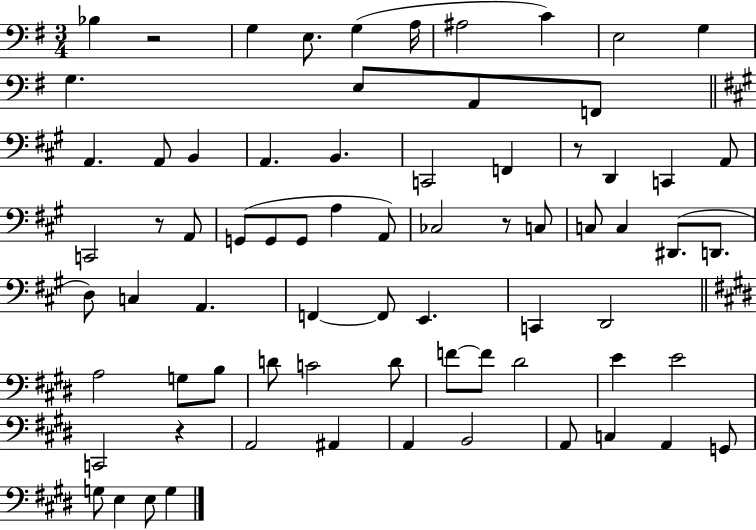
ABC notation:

X:1
T:
M:3/4
L:1/8
K:G clef=bass
_B,2 z4 | G,2 E,3/2 (G,2 A,/2 | ^A,4 C2) | E,4 G,2 |
G,3 E, A,, =F,, ||
K:A clef=bass
A,,3 A,, B,,2 | A,,3 B,,3 | =C,,4 =F,,2 | z D,,2 =C,,2 A,, |
=C,,4 z A,, | (=G,, =G,, =G,, A,2 A,,) | _C,4 z =C, | =C, =C,2 (^D,,3/2 =D,,3/2 |
D,) =C,2 A,,3 | =F,,2- =F,, E,,3 | =C,,2 D,,4 ||
K:E clef=bass
A,4 =G, B, | =D =C4 =D | =F- =F D4 | E2 E4 |
=C,,4 z2 | A,,4 ^A,,2 | A,,2 B,,4 | A,, =C,2 A,,2 =G,, |
=G, E,2 E, =G,2 |]